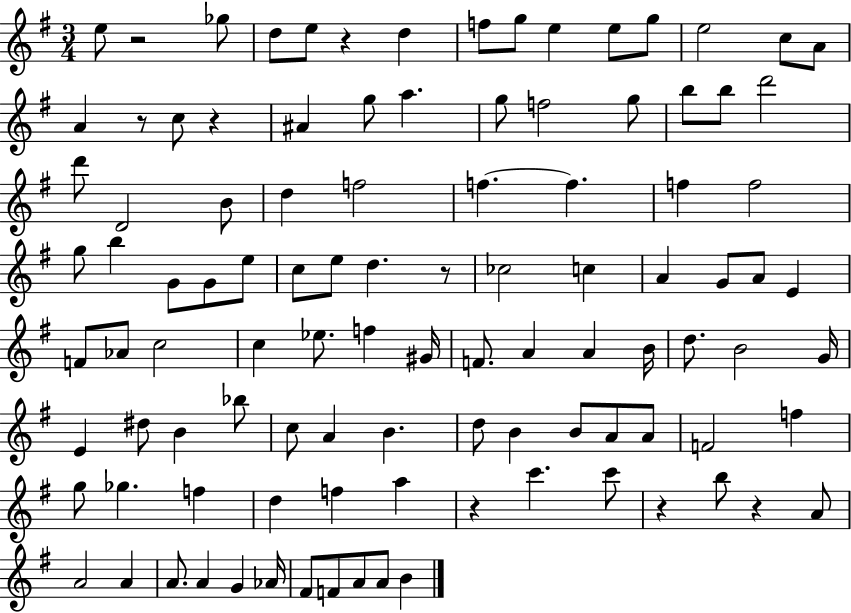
E5/e R/h Gb5/e D5/e E5/e R/q D5/q F5/e G5/e E5/q E5/e G5/e E5/h C5/e A4/e A4/q R/e C5/e R/q A#4/q G5/e A5/q. G5/e F5/h G5/e B5/e B5/e D6/h D6/e D4/h B4/e D5/q F5/h F5/q. F5/q. F5/q F5/h G5/e B5/q G4/e G4/e E5/e C5/e E5/e D5/q. R/e Cb5/h C5/q A4/q G4/e A4/e E4/q F4/e Ab4/e C5/h C5/q Eb5/e. F5/q G#4/s F4/e. A4/q A4/q B4/s D5/e. B4/h G4/s E4/q D#5/e B4/q Bb5/e C5/e A4/q B4/q. D5/e B4/q B4/e A4/e A4/e F4/h F5/q G5/e Gb5/q. F5/q D5/q F5/q A5/q R/q C6/q. C6/e R/q B5/e R/q A4/e A4/h A4/q A4/e. A4/q G4/q Ab4/s F#4/e F4/e A4/e A4/e B4/q